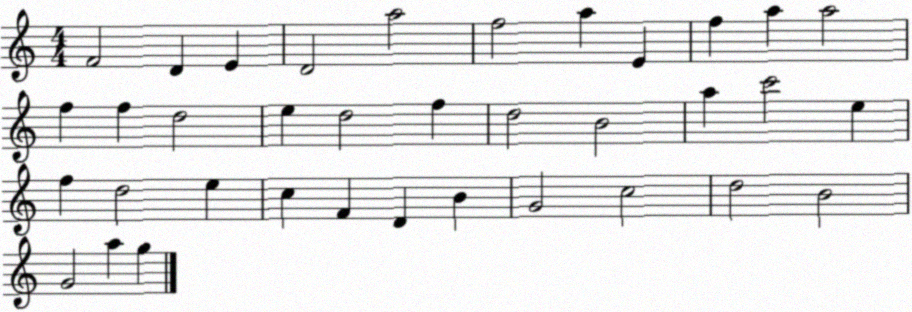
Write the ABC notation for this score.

X:1
T:
M:4/4
L:1/8
K:C
F4 D2 E2 | D4 a4 | f4 a2 E2 | f2 a2 a4 |
f2 f2 d4 | e2 d4 f2 | d4 B4 | a2 c'4 e2 |
f2 d4 e2 | c2 F2 D2 B2 | G4 c4 | d4 B4 |
G4 a2 g2 |]